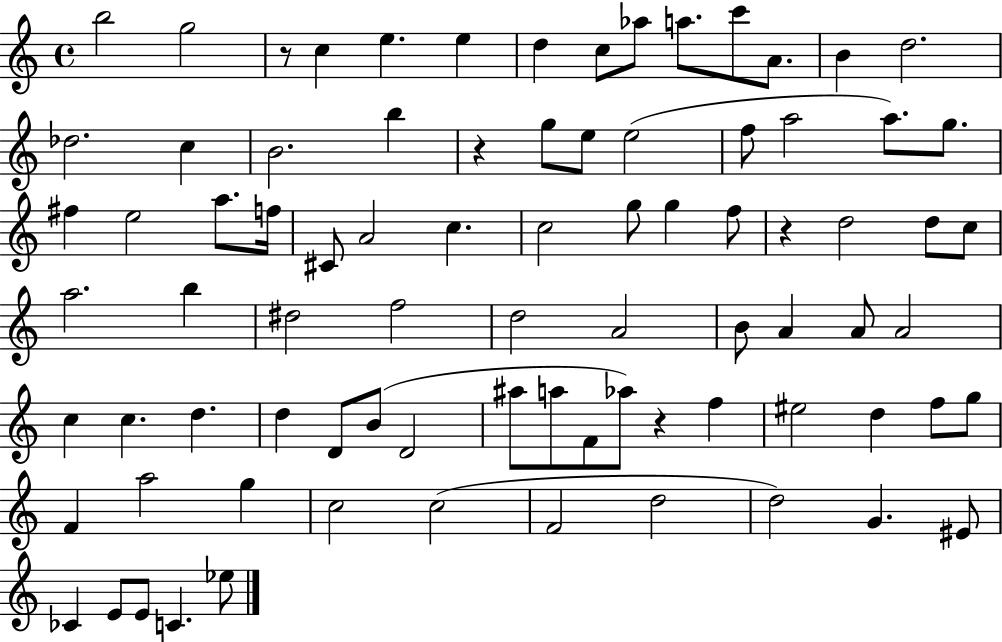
B5/h G5/h R/e C5/q E5/q. E5/q D5/q C5/e Ab5/e A5/e. C6/e A4/e. B4/q D5/h. Db5/h. C5/q B4/h. B5/q R/q G5/e E5/e E5/h F5/e A5/h A5/e. G5/e. F#5/q E5/h A5/e. F5/s C#4/e A4/h C5/q. C5/h G5/e G5/q F5/e R/q D5/h D5/e C5/e A5/h. B5/q D#5/h F5/h D5/h A4/h B4/e A4/q A4/e A4/h C5/q C5/q. D5/q. D5/q D4/e B4/e D4/h A#5/e A5/e F4/e Ab5/e R/q F5/q E#5/h D5/q F5/e G5/e F4/q A5/h G5/q C5/h C5/h F4/h D5/h D5/h G4/q. E#4/e Cb4/q E4/e E4/e C4/q. Eb5/e